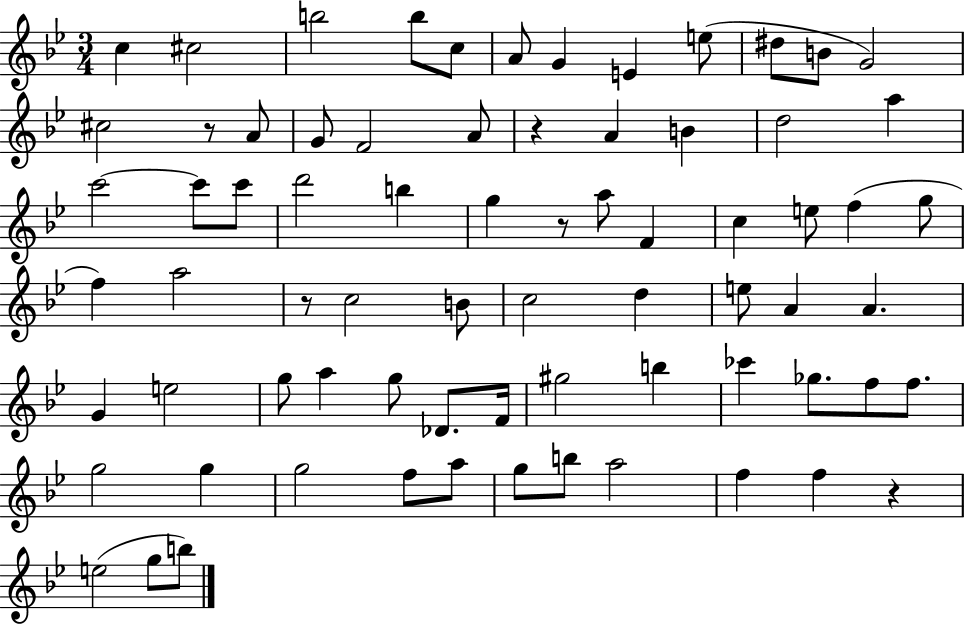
C5/q C#5/h B5/h B5/e C5/e A4/e G4/q E4/q E5/e D#5/e B4/e G4/h C#5/h R/e A4/e G4/e F4/h A4/e R/q A4/q B4/q D5/h A5/q C6/h C6/e C6/e D6/h B5/q G5/q R/e A5/e F4/q C5/q E5/e F5/q G5/e F5/q A5/h R/e C5/h B4/e C5/h D5/q E5/e A4/q A4/q. G4/q E5/h G5/e A5/q G5/e Db4/e. F4/s G#5/h B5/q Cb6/q Gb5/e. F5/e F5/e. G5/h G5/q G5/h F5/e A5/e G5/e B5/e A5/h F5/q F5/q R/q E5/h G5/e B5/e